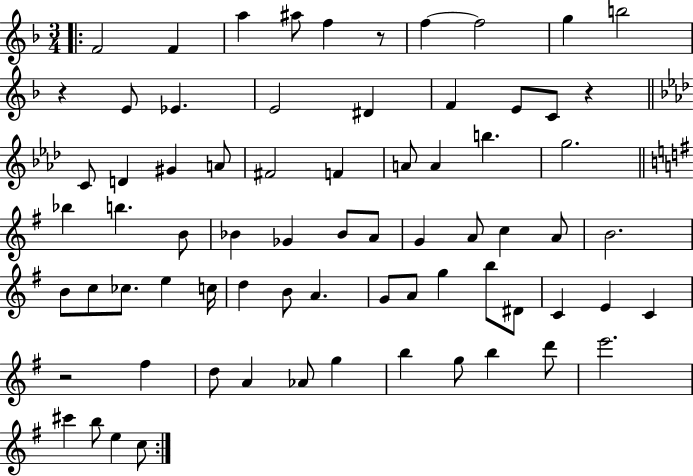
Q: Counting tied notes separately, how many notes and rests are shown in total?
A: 72